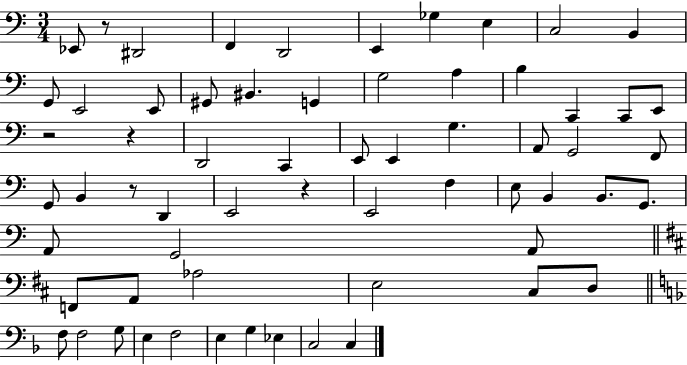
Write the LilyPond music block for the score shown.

{
  \clef bass
  \numericTimeSignature
  \time 3/4
  \key c \major
  ees,8 r8 dis,2 | f,4 d,2 | e,4 ges4 e4 | c2 b,4 | \break g,8 e,2 e,8 | gis,8 bis,4. g,4 | g2 a4 | b4 c,4 c,8 e,8 | \break r2 r4 | d,2 c,4 | e,8 e,4 g4. | a,8 g,2 f,8 | \break g,8 b,4 r8 d,4 | e,2 r4 | e,2 f4 | e8 b,4 b,8. g,8. | \break a,8 g,2 a,8 | \bar "||" \break \key d \major f,8 a,8 aes2 | e2 cis8 d8 | \bar "||" \break \key d \minor f8 f2 g8 | e4 f2 | e4 g4 ees4 | c2 c4 | \break \bar "|."
}